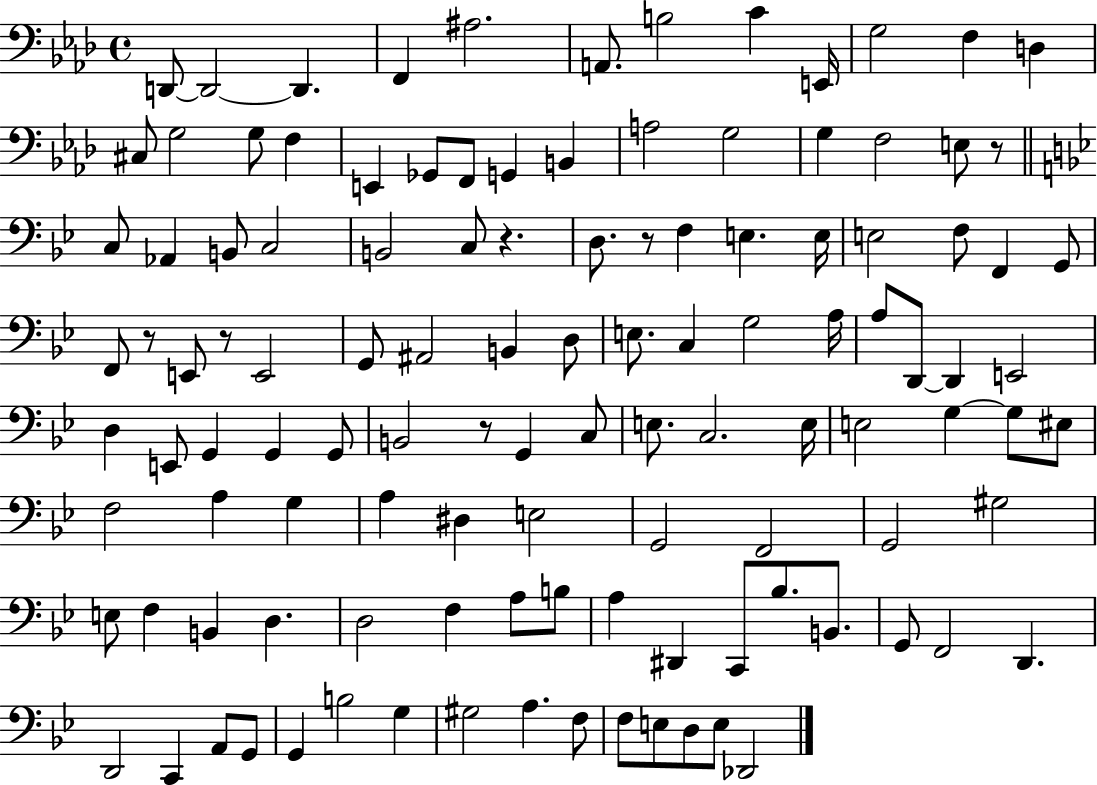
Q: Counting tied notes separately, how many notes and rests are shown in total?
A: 117